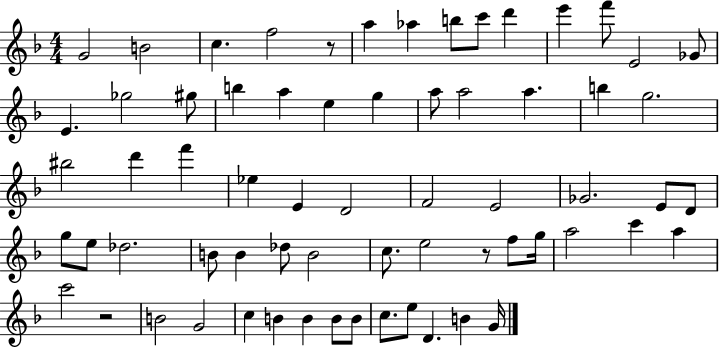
G4/h B4/h C5/q. F5/h R/e A5/q Ab5/q B5/e C6/e D6/q E6/q F6/e E4/h Gb4/e E4/q. Gb5/h G#5/e B5/q A5/q E5/q G5/q A5/e A5/h A5/q. B5/q G5/h. B#5/h D6/q F6/q Eb5/q E4/q D4/h F4/h E4/h Gb4/h. E4/e D4/e G5/e E5/e Db5/h. B4/e B4/q Db5/e B4/h C5/e. E5/h R/e F5/e G5/s A5/h C6/q A5/q C6/h R/h B4/h G4/h C5/q B4/q B4/q B4/e B4/e C5/e. E5/e D4/q. B4/q G4/s